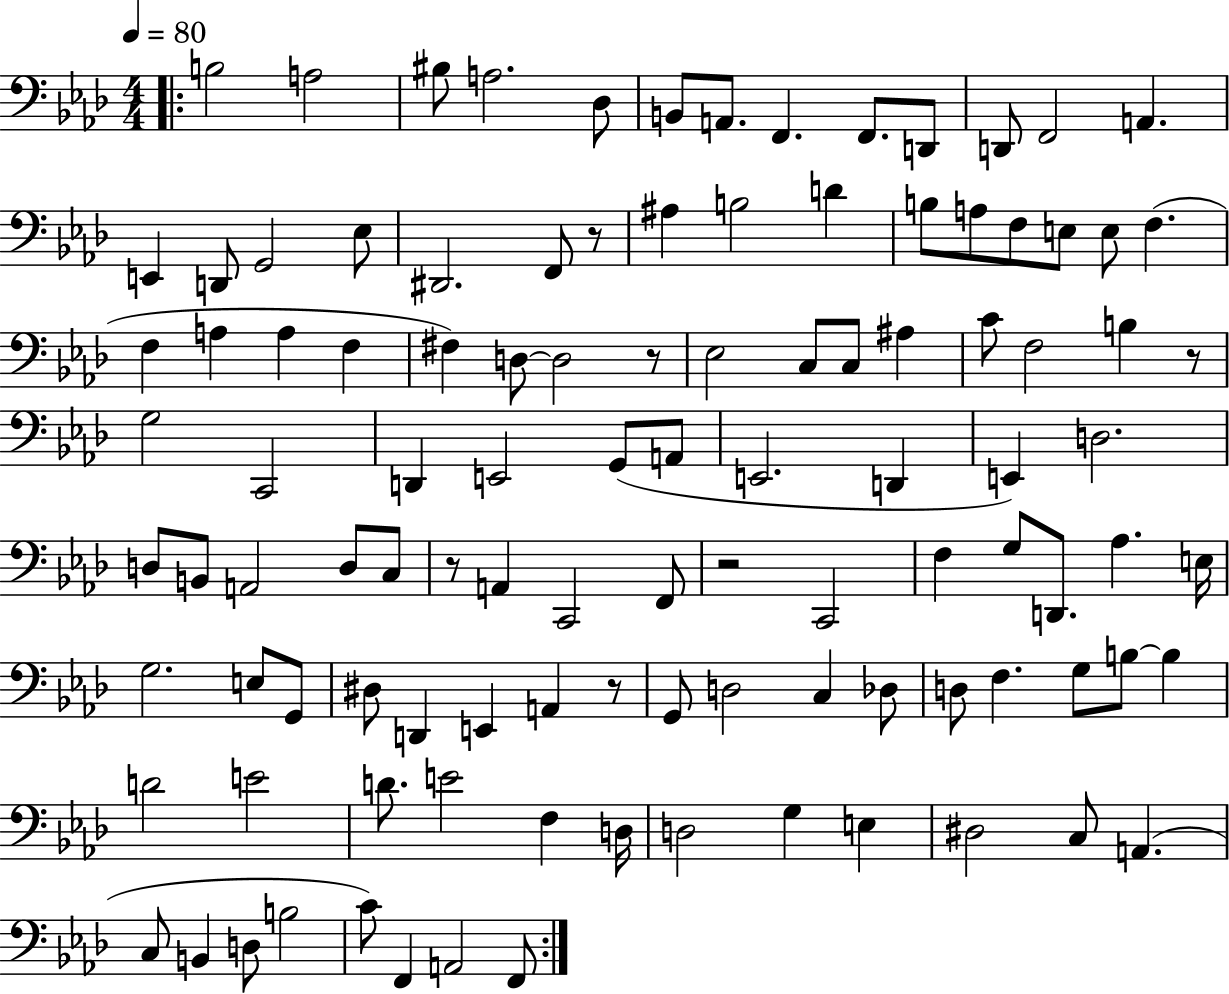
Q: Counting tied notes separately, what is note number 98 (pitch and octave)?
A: B3